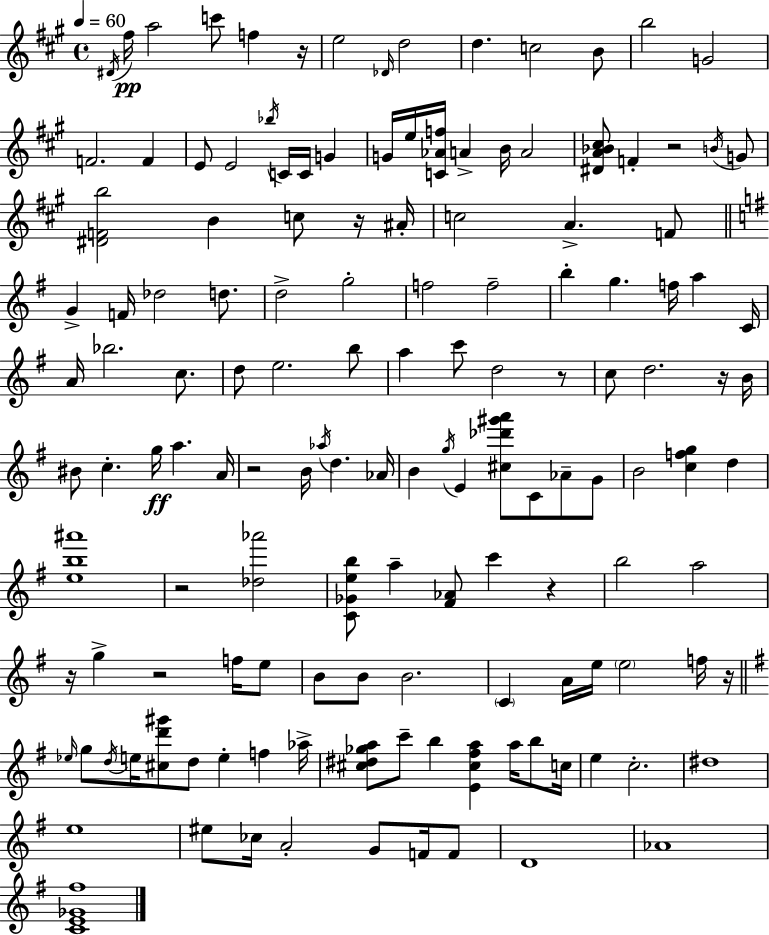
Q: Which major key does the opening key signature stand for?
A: A major